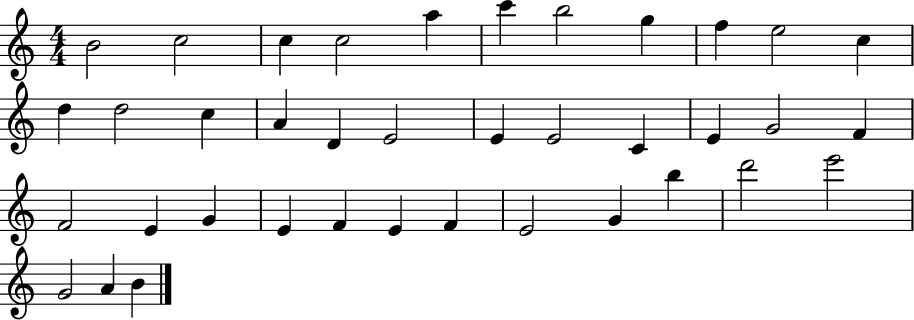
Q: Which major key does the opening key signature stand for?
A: C major